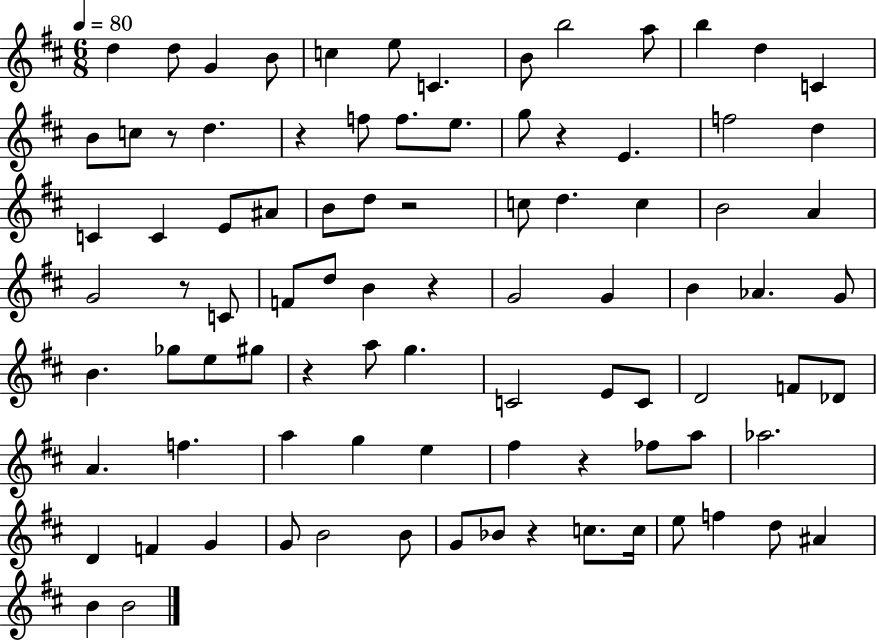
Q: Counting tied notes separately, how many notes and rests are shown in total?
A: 90